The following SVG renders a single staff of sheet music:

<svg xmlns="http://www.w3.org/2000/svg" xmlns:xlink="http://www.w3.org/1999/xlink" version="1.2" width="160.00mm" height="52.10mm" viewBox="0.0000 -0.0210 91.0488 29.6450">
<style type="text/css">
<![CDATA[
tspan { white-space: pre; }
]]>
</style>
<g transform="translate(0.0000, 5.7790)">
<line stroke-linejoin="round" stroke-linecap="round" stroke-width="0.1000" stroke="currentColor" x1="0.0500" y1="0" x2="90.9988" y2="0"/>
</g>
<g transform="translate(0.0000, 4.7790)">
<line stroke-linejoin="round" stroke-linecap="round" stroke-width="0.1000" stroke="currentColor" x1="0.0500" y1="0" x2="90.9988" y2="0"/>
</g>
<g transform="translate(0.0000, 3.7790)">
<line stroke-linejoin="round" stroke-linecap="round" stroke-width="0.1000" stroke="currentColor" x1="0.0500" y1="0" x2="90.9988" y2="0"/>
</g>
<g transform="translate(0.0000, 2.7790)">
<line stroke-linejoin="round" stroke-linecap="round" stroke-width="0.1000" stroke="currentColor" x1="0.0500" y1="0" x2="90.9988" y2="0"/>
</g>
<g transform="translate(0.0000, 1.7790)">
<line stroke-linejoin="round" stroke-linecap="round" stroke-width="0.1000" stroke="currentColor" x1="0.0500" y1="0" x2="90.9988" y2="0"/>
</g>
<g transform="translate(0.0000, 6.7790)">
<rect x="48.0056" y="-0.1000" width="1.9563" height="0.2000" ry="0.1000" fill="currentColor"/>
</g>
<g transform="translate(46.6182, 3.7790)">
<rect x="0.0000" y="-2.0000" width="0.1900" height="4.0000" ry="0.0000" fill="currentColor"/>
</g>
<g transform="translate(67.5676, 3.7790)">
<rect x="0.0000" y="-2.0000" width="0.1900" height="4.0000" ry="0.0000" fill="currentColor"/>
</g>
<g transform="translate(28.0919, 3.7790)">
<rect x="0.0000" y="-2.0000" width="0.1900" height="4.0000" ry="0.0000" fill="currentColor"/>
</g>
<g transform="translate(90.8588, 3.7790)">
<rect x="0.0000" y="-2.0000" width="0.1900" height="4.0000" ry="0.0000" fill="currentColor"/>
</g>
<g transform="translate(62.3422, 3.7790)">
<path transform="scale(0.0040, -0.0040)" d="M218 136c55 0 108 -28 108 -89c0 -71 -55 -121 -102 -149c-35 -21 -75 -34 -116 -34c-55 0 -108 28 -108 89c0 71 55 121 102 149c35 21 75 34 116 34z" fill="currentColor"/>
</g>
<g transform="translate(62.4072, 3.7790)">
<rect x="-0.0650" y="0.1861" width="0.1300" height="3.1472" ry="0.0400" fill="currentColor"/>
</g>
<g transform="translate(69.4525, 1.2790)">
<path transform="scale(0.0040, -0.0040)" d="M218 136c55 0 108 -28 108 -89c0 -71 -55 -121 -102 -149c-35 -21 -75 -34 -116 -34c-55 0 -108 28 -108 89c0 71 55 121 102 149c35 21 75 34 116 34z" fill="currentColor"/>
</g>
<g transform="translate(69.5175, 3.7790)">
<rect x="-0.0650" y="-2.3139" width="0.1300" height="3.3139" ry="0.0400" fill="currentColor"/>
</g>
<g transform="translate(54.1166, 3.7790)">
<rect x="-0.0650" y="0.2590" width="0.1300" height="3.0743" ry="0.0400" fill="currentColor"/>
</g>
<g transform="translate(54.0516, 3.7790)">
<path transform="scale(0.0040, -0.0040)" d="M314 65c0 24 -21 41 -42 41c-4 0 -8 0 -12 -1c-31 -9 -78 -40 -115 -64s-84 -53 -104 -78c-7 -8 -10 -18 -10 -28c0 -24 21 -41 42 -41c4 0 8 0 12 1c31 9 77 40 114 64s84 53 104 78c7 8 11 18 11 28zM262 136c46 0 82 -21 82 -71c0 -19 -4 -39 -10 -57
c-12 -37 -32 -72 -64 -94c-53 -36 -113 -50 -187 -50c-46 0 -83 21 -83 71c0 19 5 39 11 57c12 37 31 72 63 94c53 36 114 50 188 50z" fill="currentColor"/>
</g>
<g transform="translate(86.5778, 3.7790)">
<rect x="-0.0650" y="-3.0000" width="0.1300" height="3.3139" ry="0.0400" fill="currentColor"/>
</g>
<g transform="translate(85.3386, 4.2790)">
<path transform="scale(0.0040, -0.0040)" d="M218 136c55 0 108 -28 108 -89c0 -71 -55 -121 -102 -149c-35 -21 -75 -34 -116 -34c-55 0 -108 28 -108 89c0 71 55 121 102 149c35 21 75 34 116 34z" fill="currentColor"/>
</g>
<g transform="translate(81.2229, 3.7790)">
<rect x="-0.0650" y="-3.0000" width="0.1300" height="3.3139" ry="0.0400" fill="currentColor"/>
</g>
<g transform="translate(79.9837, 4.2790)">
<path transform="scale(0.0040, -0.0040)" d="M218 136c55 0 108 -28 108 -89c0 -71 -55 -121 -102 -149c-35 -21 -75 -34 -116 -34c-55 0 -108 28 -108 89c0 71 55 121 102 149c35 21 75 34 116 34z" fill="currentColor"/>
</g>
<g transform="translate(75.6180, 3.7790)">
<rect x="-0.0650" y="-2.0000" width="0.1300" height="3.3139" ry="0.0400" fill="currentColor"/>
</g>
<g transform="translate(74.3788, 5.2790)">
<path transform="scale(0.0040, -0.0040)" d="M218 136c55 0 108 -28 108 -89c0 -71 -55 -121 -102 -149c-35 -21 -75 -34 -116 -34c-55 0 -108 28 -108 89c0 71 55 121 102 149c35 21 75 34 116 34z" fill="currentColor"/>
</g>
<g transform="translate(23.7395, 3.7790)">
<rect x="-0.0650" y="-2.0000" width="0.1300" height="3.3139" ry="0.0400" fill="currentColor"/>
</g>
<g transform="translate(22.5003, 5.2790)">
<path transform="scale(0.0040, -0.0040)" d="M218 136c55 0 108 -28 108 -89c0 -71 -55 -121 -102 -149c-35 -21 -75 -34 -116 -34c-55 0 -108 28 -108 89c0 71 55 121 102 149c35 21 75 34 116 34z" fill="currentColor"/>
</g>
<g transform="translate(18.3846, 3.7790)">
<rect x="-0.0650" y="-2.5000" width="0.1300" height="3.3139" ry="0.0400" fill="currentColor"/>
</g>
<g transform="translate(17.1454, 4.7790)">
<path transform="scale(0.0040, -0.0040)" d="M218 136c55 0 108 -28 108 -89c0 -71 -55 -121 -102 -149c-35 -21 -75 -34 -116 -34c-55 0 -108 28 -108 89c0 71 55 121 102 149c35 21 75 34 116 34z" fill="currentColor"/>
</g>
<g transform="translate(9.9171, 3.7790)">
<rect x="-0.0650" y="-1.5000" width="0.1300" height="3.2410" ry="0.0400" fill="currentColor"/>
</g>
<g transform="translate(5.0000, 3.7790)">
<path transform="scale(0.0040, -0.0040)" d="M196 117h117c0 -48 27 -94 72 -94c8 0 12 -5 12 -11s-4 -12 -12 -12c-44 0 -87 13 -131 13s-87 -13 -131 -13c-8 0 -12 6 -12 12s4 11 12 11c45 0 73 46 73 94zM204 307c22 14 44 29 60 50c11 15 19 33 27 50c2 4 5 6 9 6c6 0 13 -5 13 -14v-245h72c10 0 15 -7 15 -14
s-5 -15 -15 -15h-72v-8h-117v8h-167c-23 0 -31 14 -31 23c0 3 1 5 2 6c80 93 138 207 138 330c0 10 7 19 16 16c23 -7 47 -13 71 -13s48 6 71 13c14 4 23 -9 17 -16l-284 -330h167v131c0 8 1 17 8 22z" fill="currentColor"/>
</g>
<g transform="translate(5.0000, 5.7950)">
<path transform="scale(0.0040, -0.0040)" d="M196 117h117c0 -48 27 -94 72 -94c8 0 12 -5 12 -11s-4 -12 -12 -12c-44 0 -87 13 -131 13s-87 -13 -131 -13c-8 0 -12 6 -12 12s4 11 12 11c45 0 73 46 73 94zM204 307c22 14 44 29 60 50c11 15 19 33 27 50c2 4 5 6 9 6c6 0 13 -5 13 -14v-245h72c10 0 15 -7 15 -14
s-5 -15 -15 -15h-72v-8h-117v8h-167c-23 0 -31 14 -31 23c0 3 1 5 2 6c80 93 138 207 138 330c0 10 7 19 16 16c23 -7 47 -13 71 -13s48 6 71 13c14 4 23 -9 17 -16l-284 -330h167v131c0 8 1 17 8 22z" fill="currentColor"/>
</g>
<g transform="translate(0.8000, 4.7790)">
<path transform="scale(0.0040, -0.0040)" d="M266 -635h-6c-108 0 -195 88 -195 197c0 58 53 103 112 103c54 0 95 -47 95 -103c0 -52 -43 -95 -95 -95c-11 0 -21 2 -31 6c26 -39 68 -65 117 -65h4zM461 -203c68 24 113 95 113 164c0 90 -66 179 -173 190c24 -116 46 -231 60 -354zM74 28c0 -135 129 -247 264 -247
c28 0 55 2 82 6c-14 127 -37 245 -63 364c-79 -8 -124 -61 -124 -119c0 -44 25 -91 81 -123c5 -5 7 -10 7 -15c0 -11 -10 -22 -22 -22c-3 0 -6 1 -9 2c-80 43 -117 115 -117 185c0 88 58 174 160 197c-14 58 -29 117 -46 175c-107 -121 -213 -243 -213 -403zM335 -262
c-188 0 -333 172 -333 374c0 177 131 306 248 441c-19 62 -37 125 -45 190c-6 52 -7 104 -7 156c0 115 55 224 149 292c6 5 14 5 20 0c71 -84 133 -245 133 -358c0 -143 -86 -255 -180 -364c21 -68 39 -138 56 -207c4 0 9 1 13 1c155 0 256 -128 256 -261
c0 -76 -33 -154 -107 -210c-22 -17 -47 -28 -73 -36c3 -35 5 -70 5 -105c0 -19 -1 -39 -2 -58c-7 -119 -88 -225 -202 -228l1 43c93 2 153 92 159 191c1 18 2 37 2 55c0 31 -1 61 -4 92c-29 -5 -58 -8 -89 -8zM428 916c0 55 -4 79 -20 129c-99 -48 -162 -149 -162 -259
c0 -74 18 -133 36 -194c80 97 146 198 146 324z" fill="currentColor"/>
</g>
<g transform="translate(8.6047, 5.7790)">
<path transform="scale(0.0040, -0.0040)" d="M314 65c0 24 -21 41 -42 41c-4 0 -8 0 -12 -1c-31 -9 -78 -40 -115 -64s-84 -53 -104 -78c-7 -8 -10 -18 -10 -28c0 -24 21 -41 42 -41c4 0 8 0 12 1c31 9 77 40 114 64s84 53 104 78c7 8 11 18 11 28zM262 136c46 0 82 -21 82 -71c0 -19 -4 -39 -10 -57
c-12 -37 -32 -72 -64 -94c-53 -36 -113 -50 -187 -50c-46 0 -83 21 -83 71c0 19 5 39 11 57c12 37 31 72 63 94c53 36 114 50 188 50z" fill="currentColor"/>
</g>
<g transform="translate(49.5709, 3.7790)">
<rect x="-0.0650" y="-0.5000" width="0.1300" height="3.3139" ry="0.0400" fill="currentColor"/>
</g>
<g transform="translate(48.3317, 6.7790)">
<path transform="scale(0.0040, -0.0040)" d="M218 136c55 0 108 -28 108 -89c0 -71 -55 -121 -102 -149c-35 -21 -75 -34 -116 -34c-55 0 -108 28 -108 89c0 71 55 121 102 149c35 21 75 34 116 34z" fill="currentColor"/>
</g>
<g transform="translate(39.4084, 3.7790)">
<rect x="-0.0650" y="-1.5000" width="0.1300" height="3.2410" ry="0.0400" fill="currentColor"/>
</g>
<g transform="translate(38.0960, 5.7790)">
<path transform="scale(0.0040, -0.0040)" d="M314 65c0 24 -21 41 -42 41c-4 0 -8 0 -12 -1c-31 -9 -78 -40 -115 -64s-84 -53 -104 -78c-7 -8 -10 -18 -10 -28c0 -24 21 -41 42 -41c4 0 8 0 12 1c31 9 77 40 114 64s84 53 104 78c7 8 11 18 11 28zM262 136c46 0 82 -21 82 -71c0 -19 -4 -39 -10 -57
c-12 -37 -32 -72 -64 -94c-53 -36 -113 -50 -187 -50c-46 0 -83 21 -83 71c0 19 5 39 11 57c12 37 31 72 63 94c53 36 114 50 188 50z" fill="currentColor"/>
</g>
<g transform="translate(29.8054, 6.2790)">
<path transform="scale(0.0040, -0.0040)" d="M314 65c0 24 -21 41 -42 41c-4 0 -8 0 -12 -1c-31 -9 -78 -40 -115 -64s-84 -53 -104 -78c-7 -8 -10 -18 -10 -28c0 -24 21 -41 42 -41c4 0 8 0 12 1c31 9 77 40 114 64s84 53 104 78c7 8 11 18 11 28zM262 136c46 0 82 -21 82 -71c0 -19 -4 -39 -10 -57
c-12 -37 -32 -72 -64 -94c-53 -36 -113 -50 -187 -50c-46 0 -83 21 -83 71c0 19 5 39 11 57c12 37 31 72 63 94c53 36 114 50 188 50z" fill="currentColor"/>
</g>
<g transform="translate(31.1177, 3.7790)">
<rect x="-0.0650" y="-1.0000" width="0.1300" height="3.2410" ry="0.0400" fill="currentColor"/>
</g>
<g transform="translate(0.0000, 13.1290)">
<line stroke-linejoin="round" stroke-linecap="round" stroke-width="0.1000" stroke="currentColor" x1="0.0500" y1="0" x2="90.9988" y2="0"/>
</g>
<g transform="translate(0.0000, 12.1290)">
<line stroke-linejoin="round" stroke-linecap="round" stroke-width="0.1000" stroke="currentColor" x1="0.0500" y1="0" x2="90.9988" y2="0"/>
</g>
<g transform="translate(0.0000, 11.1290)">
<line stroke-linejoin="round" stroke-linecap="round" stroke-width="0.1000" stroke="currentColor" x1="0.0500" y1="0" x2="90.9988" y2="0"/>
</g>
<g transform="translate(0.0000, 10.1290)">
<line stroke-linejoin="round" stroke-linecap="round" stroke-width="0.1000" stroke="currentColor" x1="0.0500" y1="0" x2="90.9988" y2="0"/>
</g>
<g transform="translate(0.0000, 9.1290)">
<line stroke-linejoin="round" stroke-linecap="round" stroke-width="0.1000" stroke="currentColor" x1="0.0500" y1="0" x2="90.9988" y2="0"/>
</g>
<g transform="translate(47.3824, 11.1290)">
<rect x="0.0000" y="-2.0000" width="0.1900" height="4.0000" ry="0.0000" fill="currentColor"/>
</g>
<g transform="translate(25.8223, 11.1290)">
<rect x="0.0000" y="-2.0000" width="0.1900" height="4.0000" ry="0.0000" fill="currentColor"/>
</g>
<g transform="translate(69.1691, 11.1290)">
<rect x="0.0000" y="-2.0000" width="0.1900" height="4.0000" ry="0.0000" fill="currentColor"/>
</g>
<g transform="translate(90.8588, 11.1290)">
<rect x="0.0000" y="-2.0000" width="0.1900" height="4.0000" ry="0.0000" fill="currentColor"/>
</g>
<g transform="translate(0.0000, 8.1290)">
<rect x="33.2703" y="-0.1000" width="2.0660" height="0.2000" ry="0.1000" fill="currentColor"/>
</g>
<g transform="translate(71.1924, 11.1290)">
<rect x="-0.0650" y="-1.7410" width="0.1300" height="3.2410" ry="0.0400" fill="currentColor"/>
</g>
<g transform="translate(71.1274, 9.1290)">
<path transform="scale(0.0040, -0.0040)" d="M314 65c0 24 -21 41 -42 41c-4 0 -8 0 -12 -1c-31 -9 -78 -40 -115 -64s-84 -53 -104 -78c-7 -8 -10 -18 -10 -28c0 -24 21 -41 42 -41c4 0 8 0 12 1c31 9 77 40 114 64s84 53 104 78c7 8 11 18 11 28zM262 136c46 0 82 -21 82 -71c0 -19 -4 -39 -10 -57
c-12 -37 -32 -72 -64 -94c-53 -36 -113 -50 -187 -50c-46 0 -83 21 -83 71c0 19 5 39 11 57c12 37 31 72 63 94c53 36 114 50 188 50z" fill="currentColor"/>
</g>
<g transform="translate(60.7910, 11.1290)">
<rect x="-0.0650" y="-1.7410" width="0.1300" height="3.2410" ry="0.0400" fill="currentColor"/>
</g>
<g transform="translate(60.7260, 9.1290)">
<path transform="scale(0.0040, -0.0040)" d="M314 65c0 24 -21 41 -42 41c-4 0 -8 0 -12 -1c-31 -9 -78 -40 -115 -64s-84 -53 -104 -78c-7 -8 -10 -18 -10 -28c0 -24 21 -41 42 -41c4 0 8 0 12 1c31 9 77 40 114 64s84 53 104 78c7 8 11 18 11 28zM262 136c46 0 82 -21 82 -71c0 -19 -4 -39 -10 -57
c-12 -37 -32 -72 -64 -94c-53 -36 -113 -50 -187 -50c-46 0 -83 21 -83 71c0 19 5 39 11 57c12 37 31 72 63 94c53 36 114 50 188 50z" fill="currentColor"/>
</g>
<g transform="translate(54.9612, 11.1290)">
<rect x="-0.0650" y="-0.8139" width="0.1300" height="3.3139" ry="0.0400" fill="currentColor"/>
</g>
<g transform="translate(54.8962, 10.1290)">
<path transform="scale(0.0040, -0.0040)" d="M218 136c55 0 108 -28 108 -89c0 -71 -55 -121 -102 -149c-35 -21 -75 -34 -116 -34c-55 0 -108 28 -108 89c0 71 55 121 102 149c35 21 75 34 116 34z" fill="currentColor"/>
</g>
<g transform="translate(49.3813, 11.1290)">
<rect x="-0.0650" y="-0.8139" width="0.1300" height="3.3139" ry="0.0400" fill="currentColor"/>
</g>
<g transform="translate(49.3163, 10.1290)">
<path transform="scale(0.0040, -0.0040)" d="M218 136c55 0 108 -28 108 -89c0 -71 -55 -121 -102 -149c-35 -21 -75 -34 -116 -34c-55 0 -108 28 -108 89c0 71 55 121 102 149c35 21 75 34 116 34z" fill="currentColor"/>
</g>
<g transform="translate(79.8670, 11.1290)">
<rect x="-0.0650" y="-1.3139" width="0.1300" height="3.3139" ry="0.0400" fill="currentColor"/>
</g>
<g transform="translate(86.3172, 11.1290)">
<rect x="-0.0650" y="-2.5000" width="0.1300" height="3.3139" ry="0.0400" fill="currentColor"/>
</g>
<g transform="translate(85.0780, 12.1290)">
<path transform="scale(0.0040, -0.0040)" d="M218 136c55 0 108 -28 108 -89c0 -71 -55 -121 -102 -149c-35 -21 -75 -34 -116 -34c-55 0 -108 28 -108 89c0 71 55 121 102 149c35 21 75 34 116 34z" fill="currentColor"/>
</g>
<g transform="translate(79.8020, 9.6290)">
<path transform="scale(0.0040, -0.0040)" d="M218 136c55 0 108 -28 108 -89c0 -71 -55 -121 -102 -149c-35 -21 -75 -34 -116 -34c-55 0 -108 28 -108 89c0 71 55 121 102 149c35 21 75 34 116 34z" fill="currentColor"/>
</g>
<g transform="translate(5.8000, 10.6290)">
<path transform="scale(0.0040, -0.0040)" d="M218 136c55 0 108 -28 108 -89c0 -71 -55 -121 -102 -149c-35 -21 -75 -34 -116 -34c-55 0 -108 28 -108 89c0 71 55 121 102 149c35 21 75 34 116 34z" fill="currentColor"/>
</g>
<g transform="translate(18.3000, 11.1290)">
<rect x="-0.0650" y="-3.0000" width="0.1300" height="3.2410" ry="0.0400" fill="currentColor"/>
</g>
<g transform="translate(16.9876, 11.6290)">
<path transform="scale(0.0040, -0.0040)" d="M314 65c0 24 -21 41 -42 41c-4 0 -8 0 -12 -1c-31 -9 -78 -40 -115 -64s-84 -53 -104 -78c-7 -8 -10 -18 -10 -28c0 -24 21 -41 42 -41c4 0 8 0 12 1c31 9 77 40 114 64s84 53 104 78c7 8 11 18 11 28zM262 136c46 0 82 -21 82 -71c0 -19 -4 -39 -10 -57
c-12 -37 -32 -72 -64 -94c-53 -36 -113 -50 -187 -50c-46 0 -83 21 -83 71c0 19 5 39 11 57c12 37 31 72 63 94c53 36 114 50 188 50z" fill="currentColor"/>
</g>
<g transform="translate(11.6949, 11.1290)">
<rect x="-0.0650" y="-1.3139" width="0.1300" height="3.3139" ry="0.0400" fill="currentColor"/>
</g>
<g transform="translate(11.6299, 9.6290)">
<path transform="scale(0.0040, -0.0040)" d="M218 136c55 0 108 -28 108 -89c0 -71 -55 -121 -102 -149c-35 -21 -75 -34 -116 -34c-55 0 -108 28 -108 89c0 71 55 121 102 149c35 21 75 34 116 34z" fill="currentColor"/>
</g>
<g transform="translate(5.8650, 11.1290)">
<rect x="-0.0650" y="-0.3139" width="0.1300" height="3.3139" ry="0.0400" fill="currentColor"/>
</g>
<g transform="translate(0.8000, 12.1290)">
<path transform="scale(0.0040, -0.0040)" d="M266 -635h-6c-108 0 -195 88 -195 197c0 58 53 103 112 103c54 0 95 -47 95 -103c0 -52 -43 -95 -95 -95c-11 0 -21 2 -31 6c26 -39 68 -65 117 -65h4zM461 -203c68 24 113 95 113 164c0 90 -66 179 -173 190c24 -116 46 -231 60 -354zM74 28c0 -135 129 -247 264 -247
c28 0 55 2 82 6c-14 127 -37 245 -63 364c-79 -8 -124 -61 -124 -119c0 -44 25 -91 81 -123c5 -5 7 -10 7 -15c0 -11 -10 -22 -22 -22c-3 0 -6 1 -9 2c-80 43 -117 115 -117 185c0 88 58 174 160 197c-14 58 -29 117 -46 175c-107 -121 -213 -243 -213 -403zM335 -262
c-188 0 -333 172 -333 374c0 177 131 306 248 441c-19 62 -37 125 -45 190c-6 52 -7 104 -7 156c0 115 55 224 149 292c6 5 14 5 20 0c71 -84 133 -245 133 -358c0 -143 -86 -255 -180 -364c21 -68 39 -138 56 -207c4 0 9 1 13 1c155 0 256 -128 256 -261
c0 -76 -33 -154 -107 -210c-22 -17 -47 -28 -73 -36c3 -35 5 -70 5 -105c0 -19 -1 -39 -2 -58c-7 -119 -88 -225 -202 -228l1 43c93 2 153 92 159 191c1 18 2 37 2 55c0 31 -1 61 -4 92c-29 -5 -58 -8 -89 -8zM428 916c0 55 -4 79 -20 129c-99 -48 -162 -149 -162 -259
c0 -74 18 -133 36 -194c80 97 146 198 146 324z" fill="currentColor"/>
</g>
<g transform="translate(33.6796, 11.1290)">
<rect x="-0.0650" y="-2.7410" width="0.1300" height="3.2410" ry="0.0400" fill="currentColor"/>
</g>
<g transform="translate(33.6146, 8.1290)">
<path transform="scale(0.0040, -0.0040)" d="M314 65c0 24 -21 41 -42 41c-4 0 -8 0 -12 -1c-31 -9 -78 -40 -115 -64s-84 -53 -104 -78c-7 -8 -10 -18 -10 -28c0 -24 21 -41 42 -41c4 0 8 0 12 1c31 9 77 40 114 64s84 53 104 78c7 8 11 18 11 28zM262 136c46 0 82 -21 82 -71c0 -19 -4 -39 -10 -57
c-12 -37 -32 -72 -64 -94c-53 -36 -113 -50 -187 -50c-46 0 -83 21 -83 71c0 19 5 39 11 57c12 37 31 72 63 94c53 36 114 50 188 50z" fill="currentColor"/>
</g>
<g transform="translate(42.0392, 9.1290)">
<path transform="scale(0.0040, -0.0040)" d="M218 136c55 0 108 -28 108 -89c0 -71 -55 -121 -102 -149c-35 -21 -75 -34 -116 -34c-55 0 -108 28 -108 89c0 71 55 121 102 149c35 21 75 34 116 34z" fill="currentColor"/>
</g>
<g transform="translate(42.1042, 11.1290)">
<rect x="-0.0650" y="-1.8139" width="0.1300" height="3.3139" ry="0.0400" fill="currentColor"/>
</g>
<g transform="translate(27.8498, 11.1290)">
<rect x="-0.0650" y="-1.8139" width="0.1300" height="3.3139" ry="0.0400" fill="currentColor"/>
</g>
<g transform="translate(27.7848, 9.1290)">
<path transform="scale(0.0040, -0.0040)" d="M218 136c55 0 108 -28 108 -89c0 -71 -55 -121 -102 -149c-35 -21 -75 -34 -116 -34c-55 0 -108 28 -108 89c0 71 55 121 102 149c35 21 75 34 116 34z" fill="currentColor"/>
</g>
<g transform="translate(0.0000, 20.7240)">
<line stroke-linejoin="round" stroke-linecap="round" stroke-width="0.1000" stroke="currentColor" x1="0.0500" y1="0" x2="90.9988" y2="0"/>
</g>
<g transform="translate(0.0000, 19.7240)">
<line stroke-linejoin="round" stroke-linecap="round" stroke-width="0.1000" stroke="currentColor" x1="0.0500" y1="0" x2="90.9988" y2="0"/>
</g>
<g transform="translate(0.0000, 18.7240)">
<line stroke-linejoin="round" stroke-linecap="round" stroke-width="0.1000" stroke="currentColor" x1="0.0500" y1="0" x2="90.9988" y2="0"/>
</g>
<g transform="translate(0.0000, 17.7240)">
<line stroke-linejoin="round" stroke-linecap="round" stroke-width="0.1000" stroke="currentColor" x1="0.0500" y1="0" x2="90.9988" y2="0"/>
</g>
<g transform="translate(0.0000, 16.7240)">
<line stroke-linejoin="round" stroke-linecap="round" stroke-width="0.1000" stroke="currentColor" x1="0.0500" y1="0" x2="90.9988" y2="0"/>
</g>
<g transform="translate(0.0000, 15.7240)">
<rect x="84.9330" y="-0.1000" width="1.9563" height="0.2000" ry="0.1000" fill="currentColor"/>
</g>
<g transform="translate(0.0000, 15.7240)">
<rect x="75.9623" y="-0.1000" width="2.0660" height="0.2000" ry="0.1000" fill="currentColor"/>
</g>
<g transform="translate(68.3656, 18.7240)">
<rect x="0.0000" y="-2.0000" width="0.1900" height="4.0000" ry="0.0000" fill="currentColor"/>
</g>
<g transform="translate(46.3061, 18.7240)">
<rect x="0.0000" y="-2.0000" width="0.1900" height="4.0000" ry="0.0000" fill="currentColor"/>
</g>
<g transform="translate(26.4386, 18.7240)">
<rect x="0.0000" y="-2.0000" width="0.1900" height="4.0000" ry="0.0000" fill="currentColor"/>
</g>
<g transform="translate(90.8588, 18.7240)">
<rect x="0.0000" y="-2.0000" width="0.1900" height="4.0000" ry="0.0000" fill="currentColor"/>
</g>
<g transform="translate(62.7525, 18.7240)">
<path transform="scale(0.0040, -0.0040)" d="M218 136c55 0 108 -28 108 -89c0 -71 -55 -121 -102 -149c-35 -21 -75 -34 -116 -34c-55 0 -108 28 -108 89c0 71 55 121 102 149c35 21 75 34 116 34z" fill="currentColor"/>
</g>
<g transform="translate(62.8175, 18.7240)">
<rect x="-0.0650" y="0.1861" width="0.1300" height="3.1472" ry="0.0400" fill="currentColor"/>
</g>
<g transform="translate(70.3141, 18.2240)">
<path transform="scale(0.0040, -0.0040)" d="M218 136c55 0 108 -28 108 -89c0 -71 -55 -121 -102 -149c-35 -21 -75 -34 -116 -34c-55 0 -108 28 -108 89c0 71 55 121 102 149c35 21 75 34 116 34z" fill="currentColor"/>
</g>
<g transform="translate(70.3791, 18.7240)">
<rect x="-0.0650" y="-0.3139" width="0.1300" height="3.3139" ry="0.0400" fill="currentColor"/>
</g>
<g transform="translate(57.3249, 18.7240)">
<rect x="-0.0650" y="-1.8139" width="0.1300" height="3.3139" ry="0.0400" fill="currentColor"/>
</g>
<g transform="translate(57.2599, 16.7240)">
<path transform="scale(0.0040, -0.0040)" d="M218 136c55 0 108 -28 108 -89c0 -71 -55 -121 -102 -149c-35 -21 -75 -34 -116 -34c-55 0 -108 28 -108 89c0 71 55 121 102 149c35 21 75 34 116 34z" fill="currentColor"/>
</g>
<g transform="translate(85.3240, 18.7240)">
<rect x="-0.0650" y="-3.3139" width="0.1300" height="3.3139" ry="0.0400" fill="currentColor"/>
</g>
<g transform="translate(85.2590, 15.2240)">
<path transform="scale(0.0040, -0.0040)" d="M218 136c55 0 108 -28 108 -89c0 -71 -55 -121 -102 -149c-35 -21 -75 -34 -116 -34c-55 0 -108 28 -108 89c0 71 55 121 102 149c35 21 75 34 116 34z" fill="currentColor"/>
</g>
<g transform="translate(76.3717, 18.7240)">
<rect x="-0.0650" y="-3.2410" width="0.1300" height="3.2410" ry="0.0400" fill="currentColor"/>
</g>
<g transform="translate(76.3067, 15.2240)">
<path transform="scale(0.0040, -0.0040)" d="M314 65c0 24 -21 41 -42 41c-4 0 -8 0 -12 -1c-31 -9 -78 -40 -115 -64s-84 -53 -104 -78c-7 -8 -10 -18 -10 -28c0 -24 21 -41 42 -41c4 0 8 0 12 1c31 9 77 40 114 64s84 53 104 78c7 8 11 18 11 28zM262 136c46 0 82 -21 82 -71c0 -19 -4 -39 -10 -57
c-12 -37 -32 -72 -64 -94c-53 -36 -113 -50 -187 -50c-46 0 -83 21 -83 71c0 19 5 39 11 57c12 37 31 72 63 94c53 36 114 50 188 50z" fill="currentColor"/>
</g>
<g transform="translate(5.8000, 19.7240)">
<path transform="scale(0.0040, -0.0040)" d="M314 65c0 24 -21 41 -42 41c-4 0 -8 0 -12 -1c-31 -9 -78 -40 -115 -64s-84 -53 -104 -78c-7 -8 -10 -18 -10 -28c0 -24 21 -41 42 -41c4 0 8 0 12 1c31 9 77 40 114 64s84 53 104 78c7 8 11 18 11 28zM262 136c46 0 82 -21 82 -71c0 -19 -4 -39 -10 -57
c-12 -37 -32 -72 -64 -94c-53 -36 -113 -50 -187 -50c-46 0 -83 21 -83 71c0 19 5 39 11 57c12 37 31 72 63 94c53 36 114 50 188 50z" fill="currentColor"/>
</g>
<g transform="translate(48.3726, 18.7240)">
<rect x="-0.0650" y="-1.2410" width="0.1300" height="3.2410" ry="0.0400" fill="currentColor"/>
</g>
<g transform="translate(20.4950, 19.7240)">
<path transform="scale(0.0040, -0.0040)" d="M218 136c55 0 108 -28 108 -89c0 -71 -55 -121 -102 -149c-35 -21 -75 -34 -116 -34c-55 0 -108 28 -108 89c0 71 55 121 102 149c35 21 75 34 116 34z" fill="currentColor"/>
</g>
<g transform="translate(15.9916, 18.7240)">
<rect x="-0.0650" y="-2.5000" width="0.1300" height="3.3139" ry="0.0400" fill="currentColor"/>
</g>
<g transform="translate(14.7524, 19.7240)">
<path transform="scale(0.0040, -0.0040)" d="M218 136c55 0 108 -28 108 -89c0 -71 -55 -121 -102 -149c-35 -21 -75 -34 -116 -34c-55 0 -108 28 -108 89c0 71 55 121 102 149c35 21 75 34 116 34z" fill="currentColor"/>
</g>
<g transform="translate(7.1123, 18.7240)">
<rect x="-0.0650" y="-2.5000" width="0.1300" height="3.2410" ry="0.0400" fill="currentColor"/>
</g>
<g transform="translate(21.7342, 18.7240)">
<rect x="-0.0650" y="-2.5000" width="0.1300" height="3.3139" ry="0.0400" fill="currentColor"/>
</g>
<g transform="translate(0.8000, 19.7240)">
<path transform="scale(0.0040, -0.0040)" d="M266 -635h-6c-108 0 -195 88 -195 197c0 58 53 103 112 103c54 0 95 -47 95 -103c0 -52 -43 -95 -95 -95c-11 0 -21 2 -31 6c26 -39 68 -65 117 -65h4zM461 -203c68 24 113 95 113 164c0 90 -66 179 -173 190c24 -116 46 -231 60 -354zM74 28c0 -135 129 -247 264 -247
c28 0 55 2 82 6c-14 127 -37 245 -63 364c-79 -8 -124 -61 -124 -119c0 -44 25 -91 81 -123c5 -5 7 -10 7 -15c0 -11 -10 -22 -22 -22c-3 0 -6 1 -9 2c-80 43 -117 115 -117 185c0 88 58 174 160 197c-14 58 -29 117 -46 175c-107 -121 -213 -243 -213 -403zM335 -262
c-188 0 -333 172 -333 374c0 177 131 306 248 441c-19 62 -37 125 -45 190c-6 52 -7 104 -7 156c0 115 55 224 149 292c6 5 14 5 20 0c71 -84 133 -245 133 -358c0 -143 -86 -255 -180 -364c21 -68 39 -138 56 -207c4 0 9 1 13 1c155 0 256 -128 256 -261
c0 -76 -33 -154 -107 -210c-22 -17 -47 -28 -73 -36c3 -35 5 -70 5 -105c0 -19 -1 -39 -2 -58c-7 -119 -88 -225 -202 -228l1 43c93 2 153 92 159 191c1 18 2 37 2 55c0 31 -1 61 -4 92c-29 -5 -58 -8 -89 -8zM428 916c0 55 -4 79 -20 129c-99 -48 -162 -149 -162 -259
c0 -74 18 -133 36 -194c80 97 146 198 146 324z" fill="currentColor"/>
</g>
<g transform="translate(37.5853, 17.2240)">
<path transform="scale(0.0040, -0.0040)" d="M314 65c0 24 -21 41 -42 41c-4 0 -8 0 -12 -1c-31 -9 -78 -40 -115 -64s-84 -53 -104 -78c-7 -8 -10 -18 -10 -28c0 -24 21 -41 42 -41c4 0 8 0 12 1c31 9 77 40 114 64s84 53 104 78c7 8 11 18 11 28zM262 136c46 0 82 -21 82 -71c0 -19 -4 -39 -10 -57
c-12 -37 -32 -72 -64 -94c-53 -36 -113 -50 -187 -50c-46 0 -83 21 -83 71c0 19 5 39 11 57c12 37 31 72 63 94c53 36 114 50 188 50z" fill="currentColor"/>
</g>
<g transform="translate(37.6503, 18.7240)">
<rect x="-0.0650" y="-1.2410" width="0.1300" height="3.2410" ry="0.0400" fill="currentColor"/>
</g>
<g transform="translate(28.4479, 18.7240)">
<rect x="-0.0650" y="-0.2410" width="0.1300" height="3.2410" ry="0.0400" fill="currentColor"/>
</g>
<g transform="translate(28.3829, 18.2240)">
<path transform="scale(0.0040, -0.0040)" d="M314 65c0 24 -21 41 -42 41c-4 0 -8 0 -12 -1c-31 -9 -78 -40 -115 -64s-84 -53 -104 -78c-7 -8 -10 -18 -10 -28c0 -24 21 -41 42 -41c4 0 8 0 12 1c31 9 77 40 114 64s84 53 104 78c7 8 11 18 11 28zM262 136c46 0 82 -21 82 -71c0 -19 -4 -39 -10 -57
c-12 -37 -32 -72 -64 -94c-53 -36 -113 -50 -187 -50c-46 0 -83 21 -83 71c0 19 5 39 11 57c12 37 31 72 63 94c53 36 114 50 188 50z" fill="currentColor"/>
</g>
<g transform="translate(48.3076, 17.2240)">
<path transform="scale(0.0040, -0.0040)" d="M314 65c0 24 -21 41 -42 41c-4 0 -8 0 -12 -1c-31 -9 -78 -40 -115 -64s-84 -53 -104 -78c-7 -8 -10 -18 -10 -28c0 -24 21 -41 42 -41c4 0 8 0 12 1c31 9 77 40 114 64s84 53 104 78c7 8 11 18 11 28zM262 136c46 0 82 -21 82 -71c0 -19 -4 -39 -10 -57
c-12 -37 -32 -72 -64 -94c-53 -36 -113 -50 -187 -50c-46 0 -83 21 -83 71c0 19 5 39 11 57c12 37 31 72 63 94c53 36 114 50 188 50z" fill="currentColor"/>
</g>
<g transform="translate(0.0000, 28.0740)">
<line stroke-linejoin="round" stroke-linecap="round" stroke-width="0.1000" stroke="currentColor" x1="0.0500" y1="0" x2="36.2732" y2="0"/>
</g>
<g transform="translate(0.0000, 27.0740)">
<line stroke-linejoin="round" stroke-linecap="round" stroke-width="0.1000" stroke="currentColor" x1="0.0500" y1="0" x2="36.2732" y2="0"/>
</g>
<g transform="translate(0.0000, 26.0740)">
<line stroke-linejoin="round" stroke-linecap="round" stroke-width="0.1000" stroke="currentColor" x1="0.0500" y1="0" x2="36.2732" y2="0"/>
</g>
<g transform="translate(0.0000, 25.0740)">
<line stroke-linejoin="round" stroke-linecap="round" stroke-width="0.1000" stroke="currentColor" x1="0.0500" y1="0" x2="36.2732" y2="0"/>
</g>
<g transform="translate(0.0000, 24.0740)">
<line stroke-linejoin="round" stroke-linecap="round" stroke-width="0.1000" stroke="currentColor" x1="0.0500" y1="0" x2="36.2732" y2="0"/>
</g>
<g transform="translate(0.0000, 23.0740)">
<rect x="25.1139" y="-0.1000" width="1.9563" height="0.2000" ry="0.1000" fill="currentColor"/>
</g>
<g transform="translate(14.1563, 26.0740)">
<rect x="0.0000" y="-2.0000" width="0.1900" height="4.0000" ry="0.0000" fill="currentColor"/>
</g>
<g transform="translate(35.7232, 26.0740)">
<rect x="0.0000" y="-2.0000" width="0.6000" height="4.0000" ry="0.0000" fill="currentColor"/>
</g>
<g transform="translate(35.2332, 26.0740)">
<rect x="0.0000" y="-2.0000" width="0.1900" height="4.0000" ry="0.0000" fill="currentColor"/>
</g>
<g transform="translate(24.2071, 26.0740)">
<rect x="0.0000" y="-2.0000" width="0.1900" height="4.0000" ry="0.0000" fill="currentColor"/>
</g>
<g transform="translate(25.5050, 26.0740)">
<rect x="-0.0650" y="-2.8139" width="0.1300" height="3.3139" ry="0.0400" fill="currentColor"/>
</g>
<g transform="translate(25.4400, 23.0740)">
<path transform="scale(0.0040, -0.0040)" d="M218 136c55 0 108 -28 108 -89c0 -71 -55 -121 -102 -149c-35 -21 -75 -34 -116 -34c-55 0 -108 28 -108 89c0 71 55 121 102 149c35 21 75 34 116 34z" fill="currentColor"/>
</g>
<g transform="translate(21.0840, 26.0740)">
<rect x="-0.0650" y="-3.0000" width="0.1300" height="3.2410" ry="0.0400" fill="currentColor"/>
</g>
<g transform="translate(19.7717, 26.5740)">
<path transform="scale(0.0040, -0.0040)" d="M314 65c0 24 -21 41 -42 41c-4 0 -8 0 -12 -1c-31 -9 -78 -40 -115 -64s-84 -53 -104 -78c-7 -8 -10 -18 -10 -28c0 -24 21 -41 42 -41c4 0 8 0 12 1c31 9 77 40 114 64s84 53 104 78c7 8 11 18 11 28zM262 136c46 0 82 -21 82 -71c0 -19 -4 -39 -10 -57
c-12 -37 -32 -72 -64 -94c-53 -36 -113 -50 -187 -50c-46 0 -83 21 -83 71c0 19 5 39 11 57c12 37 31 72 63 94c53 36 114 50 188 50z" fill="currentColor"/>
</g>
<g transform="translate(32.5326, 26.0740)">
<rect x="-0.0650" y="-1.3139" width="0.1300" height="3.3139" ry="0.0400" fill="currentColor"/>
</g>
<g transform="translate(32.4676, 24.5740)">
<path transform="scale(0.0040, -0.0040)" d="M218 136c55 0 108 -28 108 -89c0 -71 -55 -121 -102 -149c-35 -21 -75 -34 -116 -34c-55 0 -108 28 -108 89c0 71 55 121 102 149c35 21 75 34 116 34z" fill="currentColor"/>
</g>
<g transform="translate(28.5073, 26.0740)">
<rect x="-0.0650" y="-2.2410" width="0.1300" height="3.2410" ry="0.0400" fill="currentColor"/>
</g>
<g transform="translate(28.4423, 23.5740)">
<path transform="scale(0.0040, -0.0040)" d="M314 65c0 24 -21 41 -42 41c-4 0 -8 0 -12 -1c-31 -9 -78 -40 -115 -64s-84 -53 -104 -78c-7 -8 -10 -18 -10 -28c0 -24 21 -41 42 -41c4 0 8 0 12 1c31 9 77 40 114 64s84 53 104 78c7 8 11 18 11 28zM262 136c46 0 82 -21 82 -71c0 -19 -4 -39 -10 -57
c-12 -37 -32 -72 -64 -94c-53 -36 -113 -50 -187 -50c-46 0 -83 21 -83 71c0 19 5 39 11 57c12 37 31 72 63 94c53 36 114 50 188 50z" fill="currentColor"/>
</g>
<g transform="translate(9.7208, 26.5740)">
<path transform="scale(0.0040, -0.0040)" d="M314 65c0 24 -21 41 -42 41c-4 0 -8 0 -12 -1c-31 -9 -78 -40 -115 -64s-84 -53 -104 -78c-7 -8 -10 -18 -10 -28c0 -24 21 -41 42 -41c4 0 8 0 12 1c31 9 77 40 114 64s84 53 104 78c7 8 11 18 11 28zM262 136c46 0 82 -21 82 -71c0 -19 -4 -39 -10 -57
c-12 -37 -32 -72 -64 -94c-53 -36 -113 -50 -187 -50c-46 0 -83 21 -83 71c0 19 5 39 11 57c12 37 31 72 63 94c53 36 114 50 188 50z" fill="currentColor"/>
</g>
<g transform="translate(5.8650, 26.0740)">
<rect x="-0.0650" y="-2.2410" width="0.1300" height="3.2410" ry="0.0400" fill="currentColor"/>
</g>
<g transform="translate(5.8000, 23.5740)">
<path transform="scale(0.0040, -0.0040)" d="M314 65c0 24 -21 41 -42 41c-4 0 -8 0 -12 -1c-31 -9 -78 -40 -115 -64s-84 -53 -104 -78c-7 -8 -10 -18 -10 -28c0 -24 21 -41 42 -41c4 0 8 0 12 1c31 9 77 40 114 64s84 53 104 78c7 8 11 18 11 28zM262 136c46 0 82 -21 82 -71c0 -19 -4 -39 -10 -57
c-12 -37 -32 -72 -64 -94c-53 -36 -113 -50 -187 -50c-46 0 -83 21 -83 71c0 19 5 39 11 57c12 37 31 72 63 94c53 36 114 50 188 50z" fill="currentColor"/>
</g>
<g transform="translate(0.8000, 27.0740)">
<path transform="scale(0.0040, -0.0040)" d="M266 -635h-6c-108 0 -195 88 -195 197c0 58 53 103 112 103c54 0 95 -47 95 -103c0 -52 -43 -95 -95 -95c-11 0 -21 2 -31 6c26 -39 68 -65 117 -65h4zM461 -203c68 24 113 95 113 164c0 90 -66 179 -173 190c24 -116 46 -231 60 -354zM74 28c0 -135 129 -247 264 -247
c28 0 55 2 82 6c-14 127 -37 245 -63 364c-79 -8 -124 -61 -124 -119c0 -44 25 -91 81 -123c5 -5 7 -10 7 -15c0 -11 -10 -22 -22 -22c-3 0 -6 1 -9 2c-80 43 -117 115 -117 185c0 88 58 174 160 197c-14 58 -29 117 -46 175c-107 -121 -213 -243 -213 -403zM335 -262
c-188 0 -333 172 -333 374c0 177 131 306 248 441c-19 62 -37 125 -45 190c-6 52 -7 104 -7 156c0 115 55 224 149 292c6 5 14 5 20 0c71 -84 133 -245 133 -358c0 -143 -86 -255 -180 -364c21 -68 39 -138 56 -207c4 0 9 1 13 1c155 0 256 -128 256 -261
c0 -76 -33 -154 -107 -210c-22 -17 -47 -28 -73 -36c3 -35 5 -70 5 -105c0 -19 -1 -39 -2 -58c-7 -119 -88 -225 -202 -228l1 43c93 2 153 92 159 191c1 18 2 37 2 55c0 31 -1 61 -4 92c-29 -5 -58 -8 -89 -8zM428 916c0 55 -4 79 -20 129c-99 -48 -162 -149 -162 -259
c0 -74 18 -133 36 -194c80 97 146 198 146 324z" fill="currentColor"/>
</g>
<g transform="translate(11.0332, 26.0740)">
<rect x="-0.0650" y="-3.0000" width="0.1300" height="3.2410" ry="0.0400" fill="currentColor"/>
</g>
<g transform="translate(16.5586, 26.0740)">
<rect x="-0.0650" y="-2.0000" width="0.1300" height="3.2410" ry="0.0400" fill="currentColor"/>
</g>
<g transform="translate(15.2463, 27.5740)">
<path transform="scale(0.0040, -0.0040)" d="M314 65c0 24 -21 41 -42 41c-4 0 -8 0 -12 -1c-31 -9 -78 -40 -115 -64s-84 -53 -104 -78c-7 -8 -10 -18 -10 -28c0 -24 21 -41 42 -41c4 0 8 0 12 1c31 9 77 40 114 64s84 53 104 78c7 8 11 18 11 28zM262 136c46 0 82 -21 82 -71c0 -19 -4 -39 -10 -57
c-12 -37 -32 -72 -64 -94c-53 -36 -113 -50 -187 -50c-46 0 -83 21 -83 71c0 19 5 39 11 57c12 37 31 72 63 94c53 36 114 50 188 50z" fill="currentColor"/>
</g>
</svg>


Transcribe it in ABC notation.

X:1
T:
M:4/4
L:1/8
K:C
E4 G2 F2 | D4 E4 | C2 B4 B2 | g2 F2 A2 A2 |
c2 e2 A4 | f2 a4 f2 | d2 d2 f4 | f4 e2 G2 |
G4 G2 G2 | c4 e4 | e4 f2 B2 | c2 b4 b2 |
g4 A4 | F4 A4 | a2 g4 e2 |]